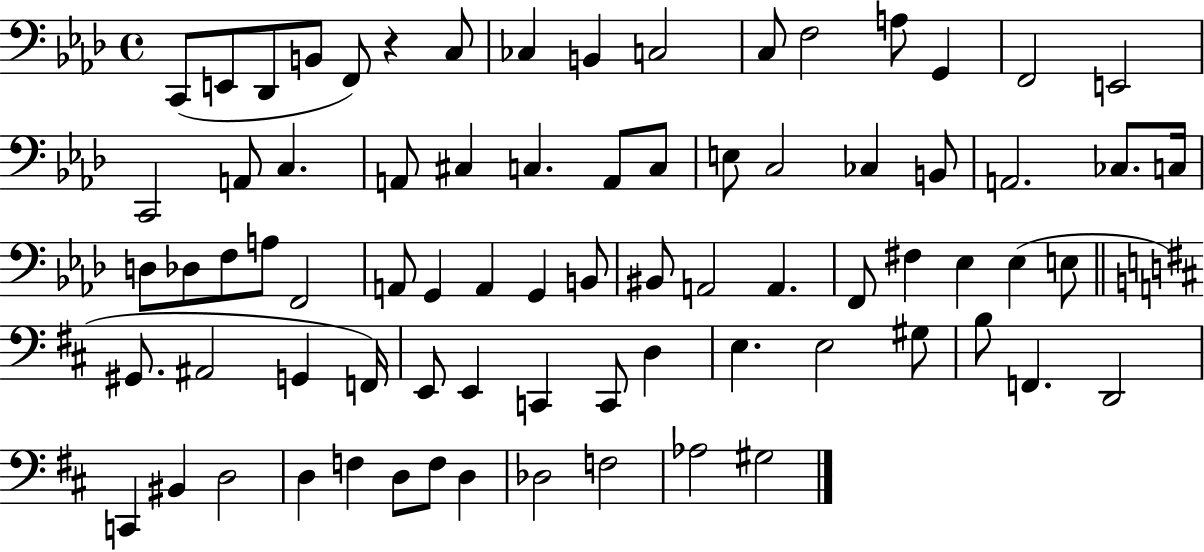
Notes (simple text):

C2/e E2/e Db2/e B2/e F2/e R/q C3/e Cb3/q B2/q C3/h C3/e F3/h A3/e G2/q F2/h E2/h C2/h A2/e C3/q. A2/e C#3/q C3/q. A2/e C3/e E3/e C3/h Cb3/q B2/e A2/h. Cb3/e. C3/s D3/e Db3/e F3/e A3/e F2/h A2/e G2/q A2/q G2/q B2/e B#2/e A2/h A2/q. F2/e F#3/q Eb3/q Eb3/q E3/e G#2/e. A#2/h G2/q F2/s E2/e E2/q C2/q C2/e D3/q E3/q. E3/h G#3/e B3/e F2/q. D2/h C2/q B#2/q D3/h D3/q F3/q D3/e F3/e D3/q Db3/h F3/h Ab3/h G#3/h